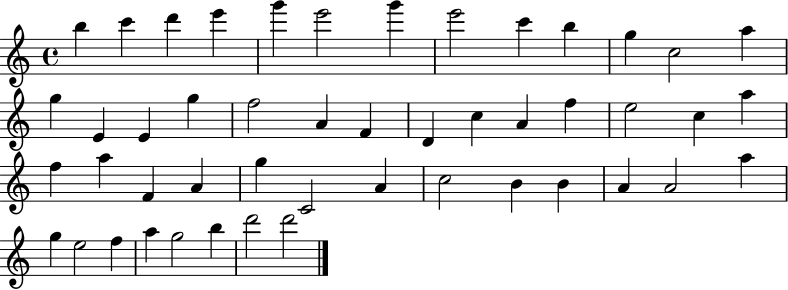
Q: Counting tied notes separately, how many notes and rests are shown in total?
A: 48